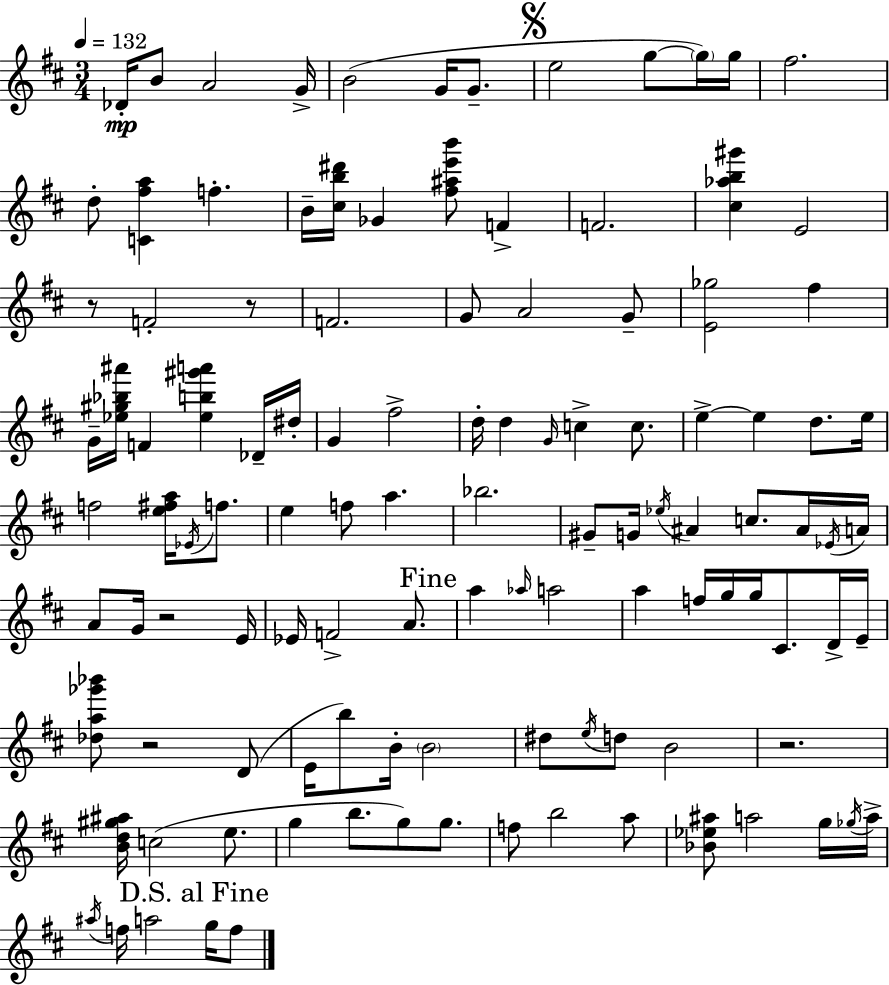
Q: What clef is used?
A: treble